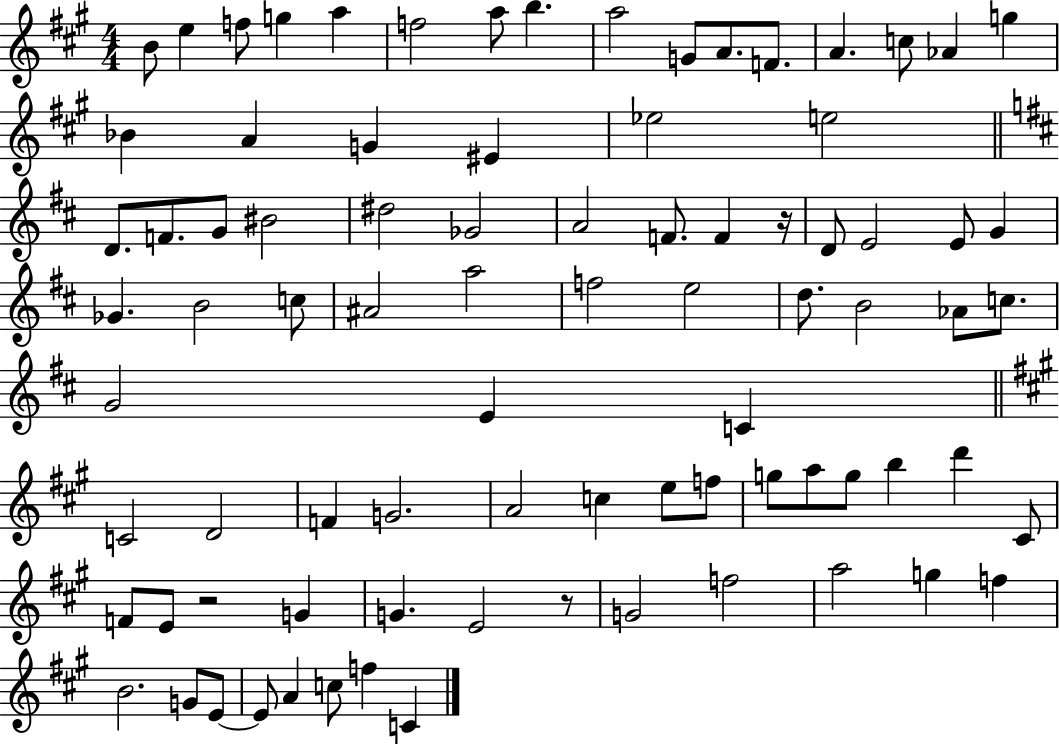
X:1
T:
M:4/4
L:1/8
K:A
B e2 =f =g2 a2 | =f4 a b3 | a4 =G A3/2 =F3/2 | A3 =c _A2 =g2 |
_B2 A2 =G2 ^E2 | _e4 =e4 ||
K:D
D3/2 =F3/2 G ^B4 | ^d4 _G4 | A4 =F3/2 =F2 z/2 | D E4 E G2 |
_G3 B4 =c | ^A4 =a4 | =f4 e4 | d3/2 B4 _A =c3/2 |
G4 E2 =C2 ||
K:A
=C4 D4 | =F2 =G6 | A4 =c2 e =f | =g a =g b2 d'2 C |
=F E z4 =G2 | =G3 E4 z | =G4 =f4 | a4 =g2 =f2 |
B6 =G E- | E A2 =c =f2 =C2 |]